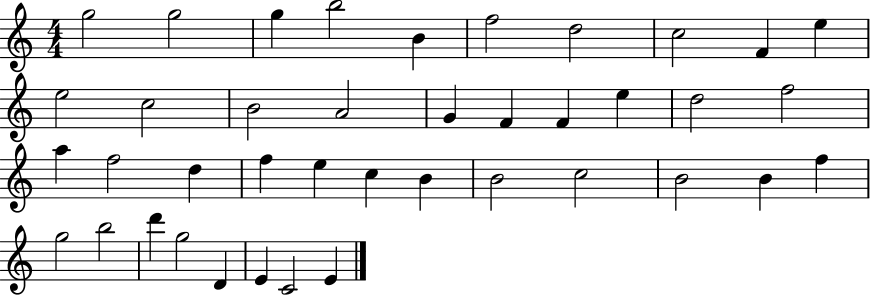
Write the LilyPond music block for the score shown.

{
  \clef treble
  \numericTimeSignature
  \time 4/4
  \key c \major
  g''2 g''2 | g''4 b''2 b'4 | f''2 d''2 | c''2 f'4 e''4 | \break e''2 c''2 | b'2 a'2 | g'4 f'4 f'4 e''4 | d''2 f''2 | \break a''4 f''2 d''4 | f''4 e''4 c''4 b'4 | b'2 c''2 | b'2 b'4 f''4 | \break g''2 b''2 | d'''4 g''2 d'4 | e'4 c'2 e'4 | \bar "|."
}